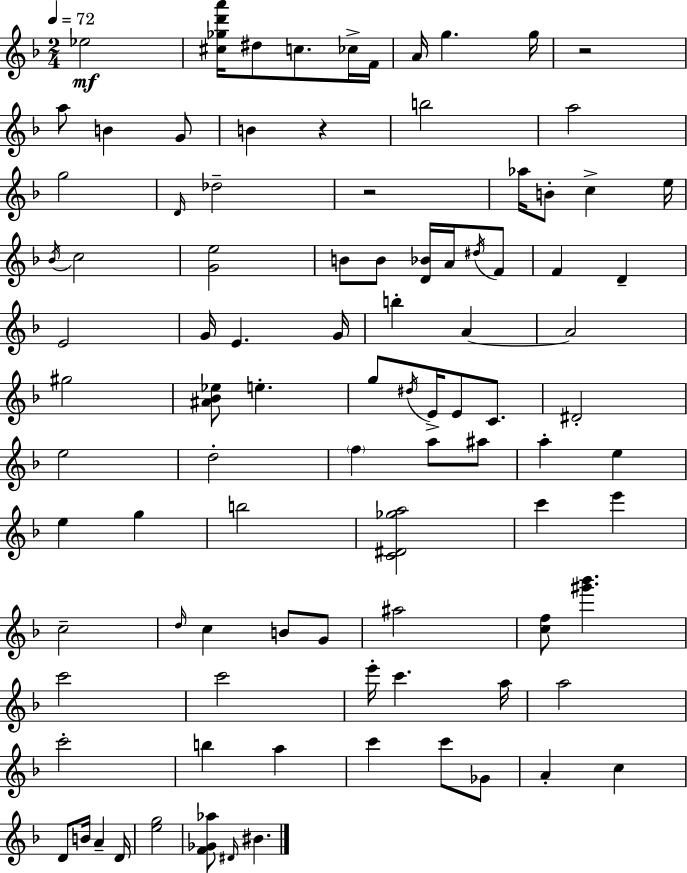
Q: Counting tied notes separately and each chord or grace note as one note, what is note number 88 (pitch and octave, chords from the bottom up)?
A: D4